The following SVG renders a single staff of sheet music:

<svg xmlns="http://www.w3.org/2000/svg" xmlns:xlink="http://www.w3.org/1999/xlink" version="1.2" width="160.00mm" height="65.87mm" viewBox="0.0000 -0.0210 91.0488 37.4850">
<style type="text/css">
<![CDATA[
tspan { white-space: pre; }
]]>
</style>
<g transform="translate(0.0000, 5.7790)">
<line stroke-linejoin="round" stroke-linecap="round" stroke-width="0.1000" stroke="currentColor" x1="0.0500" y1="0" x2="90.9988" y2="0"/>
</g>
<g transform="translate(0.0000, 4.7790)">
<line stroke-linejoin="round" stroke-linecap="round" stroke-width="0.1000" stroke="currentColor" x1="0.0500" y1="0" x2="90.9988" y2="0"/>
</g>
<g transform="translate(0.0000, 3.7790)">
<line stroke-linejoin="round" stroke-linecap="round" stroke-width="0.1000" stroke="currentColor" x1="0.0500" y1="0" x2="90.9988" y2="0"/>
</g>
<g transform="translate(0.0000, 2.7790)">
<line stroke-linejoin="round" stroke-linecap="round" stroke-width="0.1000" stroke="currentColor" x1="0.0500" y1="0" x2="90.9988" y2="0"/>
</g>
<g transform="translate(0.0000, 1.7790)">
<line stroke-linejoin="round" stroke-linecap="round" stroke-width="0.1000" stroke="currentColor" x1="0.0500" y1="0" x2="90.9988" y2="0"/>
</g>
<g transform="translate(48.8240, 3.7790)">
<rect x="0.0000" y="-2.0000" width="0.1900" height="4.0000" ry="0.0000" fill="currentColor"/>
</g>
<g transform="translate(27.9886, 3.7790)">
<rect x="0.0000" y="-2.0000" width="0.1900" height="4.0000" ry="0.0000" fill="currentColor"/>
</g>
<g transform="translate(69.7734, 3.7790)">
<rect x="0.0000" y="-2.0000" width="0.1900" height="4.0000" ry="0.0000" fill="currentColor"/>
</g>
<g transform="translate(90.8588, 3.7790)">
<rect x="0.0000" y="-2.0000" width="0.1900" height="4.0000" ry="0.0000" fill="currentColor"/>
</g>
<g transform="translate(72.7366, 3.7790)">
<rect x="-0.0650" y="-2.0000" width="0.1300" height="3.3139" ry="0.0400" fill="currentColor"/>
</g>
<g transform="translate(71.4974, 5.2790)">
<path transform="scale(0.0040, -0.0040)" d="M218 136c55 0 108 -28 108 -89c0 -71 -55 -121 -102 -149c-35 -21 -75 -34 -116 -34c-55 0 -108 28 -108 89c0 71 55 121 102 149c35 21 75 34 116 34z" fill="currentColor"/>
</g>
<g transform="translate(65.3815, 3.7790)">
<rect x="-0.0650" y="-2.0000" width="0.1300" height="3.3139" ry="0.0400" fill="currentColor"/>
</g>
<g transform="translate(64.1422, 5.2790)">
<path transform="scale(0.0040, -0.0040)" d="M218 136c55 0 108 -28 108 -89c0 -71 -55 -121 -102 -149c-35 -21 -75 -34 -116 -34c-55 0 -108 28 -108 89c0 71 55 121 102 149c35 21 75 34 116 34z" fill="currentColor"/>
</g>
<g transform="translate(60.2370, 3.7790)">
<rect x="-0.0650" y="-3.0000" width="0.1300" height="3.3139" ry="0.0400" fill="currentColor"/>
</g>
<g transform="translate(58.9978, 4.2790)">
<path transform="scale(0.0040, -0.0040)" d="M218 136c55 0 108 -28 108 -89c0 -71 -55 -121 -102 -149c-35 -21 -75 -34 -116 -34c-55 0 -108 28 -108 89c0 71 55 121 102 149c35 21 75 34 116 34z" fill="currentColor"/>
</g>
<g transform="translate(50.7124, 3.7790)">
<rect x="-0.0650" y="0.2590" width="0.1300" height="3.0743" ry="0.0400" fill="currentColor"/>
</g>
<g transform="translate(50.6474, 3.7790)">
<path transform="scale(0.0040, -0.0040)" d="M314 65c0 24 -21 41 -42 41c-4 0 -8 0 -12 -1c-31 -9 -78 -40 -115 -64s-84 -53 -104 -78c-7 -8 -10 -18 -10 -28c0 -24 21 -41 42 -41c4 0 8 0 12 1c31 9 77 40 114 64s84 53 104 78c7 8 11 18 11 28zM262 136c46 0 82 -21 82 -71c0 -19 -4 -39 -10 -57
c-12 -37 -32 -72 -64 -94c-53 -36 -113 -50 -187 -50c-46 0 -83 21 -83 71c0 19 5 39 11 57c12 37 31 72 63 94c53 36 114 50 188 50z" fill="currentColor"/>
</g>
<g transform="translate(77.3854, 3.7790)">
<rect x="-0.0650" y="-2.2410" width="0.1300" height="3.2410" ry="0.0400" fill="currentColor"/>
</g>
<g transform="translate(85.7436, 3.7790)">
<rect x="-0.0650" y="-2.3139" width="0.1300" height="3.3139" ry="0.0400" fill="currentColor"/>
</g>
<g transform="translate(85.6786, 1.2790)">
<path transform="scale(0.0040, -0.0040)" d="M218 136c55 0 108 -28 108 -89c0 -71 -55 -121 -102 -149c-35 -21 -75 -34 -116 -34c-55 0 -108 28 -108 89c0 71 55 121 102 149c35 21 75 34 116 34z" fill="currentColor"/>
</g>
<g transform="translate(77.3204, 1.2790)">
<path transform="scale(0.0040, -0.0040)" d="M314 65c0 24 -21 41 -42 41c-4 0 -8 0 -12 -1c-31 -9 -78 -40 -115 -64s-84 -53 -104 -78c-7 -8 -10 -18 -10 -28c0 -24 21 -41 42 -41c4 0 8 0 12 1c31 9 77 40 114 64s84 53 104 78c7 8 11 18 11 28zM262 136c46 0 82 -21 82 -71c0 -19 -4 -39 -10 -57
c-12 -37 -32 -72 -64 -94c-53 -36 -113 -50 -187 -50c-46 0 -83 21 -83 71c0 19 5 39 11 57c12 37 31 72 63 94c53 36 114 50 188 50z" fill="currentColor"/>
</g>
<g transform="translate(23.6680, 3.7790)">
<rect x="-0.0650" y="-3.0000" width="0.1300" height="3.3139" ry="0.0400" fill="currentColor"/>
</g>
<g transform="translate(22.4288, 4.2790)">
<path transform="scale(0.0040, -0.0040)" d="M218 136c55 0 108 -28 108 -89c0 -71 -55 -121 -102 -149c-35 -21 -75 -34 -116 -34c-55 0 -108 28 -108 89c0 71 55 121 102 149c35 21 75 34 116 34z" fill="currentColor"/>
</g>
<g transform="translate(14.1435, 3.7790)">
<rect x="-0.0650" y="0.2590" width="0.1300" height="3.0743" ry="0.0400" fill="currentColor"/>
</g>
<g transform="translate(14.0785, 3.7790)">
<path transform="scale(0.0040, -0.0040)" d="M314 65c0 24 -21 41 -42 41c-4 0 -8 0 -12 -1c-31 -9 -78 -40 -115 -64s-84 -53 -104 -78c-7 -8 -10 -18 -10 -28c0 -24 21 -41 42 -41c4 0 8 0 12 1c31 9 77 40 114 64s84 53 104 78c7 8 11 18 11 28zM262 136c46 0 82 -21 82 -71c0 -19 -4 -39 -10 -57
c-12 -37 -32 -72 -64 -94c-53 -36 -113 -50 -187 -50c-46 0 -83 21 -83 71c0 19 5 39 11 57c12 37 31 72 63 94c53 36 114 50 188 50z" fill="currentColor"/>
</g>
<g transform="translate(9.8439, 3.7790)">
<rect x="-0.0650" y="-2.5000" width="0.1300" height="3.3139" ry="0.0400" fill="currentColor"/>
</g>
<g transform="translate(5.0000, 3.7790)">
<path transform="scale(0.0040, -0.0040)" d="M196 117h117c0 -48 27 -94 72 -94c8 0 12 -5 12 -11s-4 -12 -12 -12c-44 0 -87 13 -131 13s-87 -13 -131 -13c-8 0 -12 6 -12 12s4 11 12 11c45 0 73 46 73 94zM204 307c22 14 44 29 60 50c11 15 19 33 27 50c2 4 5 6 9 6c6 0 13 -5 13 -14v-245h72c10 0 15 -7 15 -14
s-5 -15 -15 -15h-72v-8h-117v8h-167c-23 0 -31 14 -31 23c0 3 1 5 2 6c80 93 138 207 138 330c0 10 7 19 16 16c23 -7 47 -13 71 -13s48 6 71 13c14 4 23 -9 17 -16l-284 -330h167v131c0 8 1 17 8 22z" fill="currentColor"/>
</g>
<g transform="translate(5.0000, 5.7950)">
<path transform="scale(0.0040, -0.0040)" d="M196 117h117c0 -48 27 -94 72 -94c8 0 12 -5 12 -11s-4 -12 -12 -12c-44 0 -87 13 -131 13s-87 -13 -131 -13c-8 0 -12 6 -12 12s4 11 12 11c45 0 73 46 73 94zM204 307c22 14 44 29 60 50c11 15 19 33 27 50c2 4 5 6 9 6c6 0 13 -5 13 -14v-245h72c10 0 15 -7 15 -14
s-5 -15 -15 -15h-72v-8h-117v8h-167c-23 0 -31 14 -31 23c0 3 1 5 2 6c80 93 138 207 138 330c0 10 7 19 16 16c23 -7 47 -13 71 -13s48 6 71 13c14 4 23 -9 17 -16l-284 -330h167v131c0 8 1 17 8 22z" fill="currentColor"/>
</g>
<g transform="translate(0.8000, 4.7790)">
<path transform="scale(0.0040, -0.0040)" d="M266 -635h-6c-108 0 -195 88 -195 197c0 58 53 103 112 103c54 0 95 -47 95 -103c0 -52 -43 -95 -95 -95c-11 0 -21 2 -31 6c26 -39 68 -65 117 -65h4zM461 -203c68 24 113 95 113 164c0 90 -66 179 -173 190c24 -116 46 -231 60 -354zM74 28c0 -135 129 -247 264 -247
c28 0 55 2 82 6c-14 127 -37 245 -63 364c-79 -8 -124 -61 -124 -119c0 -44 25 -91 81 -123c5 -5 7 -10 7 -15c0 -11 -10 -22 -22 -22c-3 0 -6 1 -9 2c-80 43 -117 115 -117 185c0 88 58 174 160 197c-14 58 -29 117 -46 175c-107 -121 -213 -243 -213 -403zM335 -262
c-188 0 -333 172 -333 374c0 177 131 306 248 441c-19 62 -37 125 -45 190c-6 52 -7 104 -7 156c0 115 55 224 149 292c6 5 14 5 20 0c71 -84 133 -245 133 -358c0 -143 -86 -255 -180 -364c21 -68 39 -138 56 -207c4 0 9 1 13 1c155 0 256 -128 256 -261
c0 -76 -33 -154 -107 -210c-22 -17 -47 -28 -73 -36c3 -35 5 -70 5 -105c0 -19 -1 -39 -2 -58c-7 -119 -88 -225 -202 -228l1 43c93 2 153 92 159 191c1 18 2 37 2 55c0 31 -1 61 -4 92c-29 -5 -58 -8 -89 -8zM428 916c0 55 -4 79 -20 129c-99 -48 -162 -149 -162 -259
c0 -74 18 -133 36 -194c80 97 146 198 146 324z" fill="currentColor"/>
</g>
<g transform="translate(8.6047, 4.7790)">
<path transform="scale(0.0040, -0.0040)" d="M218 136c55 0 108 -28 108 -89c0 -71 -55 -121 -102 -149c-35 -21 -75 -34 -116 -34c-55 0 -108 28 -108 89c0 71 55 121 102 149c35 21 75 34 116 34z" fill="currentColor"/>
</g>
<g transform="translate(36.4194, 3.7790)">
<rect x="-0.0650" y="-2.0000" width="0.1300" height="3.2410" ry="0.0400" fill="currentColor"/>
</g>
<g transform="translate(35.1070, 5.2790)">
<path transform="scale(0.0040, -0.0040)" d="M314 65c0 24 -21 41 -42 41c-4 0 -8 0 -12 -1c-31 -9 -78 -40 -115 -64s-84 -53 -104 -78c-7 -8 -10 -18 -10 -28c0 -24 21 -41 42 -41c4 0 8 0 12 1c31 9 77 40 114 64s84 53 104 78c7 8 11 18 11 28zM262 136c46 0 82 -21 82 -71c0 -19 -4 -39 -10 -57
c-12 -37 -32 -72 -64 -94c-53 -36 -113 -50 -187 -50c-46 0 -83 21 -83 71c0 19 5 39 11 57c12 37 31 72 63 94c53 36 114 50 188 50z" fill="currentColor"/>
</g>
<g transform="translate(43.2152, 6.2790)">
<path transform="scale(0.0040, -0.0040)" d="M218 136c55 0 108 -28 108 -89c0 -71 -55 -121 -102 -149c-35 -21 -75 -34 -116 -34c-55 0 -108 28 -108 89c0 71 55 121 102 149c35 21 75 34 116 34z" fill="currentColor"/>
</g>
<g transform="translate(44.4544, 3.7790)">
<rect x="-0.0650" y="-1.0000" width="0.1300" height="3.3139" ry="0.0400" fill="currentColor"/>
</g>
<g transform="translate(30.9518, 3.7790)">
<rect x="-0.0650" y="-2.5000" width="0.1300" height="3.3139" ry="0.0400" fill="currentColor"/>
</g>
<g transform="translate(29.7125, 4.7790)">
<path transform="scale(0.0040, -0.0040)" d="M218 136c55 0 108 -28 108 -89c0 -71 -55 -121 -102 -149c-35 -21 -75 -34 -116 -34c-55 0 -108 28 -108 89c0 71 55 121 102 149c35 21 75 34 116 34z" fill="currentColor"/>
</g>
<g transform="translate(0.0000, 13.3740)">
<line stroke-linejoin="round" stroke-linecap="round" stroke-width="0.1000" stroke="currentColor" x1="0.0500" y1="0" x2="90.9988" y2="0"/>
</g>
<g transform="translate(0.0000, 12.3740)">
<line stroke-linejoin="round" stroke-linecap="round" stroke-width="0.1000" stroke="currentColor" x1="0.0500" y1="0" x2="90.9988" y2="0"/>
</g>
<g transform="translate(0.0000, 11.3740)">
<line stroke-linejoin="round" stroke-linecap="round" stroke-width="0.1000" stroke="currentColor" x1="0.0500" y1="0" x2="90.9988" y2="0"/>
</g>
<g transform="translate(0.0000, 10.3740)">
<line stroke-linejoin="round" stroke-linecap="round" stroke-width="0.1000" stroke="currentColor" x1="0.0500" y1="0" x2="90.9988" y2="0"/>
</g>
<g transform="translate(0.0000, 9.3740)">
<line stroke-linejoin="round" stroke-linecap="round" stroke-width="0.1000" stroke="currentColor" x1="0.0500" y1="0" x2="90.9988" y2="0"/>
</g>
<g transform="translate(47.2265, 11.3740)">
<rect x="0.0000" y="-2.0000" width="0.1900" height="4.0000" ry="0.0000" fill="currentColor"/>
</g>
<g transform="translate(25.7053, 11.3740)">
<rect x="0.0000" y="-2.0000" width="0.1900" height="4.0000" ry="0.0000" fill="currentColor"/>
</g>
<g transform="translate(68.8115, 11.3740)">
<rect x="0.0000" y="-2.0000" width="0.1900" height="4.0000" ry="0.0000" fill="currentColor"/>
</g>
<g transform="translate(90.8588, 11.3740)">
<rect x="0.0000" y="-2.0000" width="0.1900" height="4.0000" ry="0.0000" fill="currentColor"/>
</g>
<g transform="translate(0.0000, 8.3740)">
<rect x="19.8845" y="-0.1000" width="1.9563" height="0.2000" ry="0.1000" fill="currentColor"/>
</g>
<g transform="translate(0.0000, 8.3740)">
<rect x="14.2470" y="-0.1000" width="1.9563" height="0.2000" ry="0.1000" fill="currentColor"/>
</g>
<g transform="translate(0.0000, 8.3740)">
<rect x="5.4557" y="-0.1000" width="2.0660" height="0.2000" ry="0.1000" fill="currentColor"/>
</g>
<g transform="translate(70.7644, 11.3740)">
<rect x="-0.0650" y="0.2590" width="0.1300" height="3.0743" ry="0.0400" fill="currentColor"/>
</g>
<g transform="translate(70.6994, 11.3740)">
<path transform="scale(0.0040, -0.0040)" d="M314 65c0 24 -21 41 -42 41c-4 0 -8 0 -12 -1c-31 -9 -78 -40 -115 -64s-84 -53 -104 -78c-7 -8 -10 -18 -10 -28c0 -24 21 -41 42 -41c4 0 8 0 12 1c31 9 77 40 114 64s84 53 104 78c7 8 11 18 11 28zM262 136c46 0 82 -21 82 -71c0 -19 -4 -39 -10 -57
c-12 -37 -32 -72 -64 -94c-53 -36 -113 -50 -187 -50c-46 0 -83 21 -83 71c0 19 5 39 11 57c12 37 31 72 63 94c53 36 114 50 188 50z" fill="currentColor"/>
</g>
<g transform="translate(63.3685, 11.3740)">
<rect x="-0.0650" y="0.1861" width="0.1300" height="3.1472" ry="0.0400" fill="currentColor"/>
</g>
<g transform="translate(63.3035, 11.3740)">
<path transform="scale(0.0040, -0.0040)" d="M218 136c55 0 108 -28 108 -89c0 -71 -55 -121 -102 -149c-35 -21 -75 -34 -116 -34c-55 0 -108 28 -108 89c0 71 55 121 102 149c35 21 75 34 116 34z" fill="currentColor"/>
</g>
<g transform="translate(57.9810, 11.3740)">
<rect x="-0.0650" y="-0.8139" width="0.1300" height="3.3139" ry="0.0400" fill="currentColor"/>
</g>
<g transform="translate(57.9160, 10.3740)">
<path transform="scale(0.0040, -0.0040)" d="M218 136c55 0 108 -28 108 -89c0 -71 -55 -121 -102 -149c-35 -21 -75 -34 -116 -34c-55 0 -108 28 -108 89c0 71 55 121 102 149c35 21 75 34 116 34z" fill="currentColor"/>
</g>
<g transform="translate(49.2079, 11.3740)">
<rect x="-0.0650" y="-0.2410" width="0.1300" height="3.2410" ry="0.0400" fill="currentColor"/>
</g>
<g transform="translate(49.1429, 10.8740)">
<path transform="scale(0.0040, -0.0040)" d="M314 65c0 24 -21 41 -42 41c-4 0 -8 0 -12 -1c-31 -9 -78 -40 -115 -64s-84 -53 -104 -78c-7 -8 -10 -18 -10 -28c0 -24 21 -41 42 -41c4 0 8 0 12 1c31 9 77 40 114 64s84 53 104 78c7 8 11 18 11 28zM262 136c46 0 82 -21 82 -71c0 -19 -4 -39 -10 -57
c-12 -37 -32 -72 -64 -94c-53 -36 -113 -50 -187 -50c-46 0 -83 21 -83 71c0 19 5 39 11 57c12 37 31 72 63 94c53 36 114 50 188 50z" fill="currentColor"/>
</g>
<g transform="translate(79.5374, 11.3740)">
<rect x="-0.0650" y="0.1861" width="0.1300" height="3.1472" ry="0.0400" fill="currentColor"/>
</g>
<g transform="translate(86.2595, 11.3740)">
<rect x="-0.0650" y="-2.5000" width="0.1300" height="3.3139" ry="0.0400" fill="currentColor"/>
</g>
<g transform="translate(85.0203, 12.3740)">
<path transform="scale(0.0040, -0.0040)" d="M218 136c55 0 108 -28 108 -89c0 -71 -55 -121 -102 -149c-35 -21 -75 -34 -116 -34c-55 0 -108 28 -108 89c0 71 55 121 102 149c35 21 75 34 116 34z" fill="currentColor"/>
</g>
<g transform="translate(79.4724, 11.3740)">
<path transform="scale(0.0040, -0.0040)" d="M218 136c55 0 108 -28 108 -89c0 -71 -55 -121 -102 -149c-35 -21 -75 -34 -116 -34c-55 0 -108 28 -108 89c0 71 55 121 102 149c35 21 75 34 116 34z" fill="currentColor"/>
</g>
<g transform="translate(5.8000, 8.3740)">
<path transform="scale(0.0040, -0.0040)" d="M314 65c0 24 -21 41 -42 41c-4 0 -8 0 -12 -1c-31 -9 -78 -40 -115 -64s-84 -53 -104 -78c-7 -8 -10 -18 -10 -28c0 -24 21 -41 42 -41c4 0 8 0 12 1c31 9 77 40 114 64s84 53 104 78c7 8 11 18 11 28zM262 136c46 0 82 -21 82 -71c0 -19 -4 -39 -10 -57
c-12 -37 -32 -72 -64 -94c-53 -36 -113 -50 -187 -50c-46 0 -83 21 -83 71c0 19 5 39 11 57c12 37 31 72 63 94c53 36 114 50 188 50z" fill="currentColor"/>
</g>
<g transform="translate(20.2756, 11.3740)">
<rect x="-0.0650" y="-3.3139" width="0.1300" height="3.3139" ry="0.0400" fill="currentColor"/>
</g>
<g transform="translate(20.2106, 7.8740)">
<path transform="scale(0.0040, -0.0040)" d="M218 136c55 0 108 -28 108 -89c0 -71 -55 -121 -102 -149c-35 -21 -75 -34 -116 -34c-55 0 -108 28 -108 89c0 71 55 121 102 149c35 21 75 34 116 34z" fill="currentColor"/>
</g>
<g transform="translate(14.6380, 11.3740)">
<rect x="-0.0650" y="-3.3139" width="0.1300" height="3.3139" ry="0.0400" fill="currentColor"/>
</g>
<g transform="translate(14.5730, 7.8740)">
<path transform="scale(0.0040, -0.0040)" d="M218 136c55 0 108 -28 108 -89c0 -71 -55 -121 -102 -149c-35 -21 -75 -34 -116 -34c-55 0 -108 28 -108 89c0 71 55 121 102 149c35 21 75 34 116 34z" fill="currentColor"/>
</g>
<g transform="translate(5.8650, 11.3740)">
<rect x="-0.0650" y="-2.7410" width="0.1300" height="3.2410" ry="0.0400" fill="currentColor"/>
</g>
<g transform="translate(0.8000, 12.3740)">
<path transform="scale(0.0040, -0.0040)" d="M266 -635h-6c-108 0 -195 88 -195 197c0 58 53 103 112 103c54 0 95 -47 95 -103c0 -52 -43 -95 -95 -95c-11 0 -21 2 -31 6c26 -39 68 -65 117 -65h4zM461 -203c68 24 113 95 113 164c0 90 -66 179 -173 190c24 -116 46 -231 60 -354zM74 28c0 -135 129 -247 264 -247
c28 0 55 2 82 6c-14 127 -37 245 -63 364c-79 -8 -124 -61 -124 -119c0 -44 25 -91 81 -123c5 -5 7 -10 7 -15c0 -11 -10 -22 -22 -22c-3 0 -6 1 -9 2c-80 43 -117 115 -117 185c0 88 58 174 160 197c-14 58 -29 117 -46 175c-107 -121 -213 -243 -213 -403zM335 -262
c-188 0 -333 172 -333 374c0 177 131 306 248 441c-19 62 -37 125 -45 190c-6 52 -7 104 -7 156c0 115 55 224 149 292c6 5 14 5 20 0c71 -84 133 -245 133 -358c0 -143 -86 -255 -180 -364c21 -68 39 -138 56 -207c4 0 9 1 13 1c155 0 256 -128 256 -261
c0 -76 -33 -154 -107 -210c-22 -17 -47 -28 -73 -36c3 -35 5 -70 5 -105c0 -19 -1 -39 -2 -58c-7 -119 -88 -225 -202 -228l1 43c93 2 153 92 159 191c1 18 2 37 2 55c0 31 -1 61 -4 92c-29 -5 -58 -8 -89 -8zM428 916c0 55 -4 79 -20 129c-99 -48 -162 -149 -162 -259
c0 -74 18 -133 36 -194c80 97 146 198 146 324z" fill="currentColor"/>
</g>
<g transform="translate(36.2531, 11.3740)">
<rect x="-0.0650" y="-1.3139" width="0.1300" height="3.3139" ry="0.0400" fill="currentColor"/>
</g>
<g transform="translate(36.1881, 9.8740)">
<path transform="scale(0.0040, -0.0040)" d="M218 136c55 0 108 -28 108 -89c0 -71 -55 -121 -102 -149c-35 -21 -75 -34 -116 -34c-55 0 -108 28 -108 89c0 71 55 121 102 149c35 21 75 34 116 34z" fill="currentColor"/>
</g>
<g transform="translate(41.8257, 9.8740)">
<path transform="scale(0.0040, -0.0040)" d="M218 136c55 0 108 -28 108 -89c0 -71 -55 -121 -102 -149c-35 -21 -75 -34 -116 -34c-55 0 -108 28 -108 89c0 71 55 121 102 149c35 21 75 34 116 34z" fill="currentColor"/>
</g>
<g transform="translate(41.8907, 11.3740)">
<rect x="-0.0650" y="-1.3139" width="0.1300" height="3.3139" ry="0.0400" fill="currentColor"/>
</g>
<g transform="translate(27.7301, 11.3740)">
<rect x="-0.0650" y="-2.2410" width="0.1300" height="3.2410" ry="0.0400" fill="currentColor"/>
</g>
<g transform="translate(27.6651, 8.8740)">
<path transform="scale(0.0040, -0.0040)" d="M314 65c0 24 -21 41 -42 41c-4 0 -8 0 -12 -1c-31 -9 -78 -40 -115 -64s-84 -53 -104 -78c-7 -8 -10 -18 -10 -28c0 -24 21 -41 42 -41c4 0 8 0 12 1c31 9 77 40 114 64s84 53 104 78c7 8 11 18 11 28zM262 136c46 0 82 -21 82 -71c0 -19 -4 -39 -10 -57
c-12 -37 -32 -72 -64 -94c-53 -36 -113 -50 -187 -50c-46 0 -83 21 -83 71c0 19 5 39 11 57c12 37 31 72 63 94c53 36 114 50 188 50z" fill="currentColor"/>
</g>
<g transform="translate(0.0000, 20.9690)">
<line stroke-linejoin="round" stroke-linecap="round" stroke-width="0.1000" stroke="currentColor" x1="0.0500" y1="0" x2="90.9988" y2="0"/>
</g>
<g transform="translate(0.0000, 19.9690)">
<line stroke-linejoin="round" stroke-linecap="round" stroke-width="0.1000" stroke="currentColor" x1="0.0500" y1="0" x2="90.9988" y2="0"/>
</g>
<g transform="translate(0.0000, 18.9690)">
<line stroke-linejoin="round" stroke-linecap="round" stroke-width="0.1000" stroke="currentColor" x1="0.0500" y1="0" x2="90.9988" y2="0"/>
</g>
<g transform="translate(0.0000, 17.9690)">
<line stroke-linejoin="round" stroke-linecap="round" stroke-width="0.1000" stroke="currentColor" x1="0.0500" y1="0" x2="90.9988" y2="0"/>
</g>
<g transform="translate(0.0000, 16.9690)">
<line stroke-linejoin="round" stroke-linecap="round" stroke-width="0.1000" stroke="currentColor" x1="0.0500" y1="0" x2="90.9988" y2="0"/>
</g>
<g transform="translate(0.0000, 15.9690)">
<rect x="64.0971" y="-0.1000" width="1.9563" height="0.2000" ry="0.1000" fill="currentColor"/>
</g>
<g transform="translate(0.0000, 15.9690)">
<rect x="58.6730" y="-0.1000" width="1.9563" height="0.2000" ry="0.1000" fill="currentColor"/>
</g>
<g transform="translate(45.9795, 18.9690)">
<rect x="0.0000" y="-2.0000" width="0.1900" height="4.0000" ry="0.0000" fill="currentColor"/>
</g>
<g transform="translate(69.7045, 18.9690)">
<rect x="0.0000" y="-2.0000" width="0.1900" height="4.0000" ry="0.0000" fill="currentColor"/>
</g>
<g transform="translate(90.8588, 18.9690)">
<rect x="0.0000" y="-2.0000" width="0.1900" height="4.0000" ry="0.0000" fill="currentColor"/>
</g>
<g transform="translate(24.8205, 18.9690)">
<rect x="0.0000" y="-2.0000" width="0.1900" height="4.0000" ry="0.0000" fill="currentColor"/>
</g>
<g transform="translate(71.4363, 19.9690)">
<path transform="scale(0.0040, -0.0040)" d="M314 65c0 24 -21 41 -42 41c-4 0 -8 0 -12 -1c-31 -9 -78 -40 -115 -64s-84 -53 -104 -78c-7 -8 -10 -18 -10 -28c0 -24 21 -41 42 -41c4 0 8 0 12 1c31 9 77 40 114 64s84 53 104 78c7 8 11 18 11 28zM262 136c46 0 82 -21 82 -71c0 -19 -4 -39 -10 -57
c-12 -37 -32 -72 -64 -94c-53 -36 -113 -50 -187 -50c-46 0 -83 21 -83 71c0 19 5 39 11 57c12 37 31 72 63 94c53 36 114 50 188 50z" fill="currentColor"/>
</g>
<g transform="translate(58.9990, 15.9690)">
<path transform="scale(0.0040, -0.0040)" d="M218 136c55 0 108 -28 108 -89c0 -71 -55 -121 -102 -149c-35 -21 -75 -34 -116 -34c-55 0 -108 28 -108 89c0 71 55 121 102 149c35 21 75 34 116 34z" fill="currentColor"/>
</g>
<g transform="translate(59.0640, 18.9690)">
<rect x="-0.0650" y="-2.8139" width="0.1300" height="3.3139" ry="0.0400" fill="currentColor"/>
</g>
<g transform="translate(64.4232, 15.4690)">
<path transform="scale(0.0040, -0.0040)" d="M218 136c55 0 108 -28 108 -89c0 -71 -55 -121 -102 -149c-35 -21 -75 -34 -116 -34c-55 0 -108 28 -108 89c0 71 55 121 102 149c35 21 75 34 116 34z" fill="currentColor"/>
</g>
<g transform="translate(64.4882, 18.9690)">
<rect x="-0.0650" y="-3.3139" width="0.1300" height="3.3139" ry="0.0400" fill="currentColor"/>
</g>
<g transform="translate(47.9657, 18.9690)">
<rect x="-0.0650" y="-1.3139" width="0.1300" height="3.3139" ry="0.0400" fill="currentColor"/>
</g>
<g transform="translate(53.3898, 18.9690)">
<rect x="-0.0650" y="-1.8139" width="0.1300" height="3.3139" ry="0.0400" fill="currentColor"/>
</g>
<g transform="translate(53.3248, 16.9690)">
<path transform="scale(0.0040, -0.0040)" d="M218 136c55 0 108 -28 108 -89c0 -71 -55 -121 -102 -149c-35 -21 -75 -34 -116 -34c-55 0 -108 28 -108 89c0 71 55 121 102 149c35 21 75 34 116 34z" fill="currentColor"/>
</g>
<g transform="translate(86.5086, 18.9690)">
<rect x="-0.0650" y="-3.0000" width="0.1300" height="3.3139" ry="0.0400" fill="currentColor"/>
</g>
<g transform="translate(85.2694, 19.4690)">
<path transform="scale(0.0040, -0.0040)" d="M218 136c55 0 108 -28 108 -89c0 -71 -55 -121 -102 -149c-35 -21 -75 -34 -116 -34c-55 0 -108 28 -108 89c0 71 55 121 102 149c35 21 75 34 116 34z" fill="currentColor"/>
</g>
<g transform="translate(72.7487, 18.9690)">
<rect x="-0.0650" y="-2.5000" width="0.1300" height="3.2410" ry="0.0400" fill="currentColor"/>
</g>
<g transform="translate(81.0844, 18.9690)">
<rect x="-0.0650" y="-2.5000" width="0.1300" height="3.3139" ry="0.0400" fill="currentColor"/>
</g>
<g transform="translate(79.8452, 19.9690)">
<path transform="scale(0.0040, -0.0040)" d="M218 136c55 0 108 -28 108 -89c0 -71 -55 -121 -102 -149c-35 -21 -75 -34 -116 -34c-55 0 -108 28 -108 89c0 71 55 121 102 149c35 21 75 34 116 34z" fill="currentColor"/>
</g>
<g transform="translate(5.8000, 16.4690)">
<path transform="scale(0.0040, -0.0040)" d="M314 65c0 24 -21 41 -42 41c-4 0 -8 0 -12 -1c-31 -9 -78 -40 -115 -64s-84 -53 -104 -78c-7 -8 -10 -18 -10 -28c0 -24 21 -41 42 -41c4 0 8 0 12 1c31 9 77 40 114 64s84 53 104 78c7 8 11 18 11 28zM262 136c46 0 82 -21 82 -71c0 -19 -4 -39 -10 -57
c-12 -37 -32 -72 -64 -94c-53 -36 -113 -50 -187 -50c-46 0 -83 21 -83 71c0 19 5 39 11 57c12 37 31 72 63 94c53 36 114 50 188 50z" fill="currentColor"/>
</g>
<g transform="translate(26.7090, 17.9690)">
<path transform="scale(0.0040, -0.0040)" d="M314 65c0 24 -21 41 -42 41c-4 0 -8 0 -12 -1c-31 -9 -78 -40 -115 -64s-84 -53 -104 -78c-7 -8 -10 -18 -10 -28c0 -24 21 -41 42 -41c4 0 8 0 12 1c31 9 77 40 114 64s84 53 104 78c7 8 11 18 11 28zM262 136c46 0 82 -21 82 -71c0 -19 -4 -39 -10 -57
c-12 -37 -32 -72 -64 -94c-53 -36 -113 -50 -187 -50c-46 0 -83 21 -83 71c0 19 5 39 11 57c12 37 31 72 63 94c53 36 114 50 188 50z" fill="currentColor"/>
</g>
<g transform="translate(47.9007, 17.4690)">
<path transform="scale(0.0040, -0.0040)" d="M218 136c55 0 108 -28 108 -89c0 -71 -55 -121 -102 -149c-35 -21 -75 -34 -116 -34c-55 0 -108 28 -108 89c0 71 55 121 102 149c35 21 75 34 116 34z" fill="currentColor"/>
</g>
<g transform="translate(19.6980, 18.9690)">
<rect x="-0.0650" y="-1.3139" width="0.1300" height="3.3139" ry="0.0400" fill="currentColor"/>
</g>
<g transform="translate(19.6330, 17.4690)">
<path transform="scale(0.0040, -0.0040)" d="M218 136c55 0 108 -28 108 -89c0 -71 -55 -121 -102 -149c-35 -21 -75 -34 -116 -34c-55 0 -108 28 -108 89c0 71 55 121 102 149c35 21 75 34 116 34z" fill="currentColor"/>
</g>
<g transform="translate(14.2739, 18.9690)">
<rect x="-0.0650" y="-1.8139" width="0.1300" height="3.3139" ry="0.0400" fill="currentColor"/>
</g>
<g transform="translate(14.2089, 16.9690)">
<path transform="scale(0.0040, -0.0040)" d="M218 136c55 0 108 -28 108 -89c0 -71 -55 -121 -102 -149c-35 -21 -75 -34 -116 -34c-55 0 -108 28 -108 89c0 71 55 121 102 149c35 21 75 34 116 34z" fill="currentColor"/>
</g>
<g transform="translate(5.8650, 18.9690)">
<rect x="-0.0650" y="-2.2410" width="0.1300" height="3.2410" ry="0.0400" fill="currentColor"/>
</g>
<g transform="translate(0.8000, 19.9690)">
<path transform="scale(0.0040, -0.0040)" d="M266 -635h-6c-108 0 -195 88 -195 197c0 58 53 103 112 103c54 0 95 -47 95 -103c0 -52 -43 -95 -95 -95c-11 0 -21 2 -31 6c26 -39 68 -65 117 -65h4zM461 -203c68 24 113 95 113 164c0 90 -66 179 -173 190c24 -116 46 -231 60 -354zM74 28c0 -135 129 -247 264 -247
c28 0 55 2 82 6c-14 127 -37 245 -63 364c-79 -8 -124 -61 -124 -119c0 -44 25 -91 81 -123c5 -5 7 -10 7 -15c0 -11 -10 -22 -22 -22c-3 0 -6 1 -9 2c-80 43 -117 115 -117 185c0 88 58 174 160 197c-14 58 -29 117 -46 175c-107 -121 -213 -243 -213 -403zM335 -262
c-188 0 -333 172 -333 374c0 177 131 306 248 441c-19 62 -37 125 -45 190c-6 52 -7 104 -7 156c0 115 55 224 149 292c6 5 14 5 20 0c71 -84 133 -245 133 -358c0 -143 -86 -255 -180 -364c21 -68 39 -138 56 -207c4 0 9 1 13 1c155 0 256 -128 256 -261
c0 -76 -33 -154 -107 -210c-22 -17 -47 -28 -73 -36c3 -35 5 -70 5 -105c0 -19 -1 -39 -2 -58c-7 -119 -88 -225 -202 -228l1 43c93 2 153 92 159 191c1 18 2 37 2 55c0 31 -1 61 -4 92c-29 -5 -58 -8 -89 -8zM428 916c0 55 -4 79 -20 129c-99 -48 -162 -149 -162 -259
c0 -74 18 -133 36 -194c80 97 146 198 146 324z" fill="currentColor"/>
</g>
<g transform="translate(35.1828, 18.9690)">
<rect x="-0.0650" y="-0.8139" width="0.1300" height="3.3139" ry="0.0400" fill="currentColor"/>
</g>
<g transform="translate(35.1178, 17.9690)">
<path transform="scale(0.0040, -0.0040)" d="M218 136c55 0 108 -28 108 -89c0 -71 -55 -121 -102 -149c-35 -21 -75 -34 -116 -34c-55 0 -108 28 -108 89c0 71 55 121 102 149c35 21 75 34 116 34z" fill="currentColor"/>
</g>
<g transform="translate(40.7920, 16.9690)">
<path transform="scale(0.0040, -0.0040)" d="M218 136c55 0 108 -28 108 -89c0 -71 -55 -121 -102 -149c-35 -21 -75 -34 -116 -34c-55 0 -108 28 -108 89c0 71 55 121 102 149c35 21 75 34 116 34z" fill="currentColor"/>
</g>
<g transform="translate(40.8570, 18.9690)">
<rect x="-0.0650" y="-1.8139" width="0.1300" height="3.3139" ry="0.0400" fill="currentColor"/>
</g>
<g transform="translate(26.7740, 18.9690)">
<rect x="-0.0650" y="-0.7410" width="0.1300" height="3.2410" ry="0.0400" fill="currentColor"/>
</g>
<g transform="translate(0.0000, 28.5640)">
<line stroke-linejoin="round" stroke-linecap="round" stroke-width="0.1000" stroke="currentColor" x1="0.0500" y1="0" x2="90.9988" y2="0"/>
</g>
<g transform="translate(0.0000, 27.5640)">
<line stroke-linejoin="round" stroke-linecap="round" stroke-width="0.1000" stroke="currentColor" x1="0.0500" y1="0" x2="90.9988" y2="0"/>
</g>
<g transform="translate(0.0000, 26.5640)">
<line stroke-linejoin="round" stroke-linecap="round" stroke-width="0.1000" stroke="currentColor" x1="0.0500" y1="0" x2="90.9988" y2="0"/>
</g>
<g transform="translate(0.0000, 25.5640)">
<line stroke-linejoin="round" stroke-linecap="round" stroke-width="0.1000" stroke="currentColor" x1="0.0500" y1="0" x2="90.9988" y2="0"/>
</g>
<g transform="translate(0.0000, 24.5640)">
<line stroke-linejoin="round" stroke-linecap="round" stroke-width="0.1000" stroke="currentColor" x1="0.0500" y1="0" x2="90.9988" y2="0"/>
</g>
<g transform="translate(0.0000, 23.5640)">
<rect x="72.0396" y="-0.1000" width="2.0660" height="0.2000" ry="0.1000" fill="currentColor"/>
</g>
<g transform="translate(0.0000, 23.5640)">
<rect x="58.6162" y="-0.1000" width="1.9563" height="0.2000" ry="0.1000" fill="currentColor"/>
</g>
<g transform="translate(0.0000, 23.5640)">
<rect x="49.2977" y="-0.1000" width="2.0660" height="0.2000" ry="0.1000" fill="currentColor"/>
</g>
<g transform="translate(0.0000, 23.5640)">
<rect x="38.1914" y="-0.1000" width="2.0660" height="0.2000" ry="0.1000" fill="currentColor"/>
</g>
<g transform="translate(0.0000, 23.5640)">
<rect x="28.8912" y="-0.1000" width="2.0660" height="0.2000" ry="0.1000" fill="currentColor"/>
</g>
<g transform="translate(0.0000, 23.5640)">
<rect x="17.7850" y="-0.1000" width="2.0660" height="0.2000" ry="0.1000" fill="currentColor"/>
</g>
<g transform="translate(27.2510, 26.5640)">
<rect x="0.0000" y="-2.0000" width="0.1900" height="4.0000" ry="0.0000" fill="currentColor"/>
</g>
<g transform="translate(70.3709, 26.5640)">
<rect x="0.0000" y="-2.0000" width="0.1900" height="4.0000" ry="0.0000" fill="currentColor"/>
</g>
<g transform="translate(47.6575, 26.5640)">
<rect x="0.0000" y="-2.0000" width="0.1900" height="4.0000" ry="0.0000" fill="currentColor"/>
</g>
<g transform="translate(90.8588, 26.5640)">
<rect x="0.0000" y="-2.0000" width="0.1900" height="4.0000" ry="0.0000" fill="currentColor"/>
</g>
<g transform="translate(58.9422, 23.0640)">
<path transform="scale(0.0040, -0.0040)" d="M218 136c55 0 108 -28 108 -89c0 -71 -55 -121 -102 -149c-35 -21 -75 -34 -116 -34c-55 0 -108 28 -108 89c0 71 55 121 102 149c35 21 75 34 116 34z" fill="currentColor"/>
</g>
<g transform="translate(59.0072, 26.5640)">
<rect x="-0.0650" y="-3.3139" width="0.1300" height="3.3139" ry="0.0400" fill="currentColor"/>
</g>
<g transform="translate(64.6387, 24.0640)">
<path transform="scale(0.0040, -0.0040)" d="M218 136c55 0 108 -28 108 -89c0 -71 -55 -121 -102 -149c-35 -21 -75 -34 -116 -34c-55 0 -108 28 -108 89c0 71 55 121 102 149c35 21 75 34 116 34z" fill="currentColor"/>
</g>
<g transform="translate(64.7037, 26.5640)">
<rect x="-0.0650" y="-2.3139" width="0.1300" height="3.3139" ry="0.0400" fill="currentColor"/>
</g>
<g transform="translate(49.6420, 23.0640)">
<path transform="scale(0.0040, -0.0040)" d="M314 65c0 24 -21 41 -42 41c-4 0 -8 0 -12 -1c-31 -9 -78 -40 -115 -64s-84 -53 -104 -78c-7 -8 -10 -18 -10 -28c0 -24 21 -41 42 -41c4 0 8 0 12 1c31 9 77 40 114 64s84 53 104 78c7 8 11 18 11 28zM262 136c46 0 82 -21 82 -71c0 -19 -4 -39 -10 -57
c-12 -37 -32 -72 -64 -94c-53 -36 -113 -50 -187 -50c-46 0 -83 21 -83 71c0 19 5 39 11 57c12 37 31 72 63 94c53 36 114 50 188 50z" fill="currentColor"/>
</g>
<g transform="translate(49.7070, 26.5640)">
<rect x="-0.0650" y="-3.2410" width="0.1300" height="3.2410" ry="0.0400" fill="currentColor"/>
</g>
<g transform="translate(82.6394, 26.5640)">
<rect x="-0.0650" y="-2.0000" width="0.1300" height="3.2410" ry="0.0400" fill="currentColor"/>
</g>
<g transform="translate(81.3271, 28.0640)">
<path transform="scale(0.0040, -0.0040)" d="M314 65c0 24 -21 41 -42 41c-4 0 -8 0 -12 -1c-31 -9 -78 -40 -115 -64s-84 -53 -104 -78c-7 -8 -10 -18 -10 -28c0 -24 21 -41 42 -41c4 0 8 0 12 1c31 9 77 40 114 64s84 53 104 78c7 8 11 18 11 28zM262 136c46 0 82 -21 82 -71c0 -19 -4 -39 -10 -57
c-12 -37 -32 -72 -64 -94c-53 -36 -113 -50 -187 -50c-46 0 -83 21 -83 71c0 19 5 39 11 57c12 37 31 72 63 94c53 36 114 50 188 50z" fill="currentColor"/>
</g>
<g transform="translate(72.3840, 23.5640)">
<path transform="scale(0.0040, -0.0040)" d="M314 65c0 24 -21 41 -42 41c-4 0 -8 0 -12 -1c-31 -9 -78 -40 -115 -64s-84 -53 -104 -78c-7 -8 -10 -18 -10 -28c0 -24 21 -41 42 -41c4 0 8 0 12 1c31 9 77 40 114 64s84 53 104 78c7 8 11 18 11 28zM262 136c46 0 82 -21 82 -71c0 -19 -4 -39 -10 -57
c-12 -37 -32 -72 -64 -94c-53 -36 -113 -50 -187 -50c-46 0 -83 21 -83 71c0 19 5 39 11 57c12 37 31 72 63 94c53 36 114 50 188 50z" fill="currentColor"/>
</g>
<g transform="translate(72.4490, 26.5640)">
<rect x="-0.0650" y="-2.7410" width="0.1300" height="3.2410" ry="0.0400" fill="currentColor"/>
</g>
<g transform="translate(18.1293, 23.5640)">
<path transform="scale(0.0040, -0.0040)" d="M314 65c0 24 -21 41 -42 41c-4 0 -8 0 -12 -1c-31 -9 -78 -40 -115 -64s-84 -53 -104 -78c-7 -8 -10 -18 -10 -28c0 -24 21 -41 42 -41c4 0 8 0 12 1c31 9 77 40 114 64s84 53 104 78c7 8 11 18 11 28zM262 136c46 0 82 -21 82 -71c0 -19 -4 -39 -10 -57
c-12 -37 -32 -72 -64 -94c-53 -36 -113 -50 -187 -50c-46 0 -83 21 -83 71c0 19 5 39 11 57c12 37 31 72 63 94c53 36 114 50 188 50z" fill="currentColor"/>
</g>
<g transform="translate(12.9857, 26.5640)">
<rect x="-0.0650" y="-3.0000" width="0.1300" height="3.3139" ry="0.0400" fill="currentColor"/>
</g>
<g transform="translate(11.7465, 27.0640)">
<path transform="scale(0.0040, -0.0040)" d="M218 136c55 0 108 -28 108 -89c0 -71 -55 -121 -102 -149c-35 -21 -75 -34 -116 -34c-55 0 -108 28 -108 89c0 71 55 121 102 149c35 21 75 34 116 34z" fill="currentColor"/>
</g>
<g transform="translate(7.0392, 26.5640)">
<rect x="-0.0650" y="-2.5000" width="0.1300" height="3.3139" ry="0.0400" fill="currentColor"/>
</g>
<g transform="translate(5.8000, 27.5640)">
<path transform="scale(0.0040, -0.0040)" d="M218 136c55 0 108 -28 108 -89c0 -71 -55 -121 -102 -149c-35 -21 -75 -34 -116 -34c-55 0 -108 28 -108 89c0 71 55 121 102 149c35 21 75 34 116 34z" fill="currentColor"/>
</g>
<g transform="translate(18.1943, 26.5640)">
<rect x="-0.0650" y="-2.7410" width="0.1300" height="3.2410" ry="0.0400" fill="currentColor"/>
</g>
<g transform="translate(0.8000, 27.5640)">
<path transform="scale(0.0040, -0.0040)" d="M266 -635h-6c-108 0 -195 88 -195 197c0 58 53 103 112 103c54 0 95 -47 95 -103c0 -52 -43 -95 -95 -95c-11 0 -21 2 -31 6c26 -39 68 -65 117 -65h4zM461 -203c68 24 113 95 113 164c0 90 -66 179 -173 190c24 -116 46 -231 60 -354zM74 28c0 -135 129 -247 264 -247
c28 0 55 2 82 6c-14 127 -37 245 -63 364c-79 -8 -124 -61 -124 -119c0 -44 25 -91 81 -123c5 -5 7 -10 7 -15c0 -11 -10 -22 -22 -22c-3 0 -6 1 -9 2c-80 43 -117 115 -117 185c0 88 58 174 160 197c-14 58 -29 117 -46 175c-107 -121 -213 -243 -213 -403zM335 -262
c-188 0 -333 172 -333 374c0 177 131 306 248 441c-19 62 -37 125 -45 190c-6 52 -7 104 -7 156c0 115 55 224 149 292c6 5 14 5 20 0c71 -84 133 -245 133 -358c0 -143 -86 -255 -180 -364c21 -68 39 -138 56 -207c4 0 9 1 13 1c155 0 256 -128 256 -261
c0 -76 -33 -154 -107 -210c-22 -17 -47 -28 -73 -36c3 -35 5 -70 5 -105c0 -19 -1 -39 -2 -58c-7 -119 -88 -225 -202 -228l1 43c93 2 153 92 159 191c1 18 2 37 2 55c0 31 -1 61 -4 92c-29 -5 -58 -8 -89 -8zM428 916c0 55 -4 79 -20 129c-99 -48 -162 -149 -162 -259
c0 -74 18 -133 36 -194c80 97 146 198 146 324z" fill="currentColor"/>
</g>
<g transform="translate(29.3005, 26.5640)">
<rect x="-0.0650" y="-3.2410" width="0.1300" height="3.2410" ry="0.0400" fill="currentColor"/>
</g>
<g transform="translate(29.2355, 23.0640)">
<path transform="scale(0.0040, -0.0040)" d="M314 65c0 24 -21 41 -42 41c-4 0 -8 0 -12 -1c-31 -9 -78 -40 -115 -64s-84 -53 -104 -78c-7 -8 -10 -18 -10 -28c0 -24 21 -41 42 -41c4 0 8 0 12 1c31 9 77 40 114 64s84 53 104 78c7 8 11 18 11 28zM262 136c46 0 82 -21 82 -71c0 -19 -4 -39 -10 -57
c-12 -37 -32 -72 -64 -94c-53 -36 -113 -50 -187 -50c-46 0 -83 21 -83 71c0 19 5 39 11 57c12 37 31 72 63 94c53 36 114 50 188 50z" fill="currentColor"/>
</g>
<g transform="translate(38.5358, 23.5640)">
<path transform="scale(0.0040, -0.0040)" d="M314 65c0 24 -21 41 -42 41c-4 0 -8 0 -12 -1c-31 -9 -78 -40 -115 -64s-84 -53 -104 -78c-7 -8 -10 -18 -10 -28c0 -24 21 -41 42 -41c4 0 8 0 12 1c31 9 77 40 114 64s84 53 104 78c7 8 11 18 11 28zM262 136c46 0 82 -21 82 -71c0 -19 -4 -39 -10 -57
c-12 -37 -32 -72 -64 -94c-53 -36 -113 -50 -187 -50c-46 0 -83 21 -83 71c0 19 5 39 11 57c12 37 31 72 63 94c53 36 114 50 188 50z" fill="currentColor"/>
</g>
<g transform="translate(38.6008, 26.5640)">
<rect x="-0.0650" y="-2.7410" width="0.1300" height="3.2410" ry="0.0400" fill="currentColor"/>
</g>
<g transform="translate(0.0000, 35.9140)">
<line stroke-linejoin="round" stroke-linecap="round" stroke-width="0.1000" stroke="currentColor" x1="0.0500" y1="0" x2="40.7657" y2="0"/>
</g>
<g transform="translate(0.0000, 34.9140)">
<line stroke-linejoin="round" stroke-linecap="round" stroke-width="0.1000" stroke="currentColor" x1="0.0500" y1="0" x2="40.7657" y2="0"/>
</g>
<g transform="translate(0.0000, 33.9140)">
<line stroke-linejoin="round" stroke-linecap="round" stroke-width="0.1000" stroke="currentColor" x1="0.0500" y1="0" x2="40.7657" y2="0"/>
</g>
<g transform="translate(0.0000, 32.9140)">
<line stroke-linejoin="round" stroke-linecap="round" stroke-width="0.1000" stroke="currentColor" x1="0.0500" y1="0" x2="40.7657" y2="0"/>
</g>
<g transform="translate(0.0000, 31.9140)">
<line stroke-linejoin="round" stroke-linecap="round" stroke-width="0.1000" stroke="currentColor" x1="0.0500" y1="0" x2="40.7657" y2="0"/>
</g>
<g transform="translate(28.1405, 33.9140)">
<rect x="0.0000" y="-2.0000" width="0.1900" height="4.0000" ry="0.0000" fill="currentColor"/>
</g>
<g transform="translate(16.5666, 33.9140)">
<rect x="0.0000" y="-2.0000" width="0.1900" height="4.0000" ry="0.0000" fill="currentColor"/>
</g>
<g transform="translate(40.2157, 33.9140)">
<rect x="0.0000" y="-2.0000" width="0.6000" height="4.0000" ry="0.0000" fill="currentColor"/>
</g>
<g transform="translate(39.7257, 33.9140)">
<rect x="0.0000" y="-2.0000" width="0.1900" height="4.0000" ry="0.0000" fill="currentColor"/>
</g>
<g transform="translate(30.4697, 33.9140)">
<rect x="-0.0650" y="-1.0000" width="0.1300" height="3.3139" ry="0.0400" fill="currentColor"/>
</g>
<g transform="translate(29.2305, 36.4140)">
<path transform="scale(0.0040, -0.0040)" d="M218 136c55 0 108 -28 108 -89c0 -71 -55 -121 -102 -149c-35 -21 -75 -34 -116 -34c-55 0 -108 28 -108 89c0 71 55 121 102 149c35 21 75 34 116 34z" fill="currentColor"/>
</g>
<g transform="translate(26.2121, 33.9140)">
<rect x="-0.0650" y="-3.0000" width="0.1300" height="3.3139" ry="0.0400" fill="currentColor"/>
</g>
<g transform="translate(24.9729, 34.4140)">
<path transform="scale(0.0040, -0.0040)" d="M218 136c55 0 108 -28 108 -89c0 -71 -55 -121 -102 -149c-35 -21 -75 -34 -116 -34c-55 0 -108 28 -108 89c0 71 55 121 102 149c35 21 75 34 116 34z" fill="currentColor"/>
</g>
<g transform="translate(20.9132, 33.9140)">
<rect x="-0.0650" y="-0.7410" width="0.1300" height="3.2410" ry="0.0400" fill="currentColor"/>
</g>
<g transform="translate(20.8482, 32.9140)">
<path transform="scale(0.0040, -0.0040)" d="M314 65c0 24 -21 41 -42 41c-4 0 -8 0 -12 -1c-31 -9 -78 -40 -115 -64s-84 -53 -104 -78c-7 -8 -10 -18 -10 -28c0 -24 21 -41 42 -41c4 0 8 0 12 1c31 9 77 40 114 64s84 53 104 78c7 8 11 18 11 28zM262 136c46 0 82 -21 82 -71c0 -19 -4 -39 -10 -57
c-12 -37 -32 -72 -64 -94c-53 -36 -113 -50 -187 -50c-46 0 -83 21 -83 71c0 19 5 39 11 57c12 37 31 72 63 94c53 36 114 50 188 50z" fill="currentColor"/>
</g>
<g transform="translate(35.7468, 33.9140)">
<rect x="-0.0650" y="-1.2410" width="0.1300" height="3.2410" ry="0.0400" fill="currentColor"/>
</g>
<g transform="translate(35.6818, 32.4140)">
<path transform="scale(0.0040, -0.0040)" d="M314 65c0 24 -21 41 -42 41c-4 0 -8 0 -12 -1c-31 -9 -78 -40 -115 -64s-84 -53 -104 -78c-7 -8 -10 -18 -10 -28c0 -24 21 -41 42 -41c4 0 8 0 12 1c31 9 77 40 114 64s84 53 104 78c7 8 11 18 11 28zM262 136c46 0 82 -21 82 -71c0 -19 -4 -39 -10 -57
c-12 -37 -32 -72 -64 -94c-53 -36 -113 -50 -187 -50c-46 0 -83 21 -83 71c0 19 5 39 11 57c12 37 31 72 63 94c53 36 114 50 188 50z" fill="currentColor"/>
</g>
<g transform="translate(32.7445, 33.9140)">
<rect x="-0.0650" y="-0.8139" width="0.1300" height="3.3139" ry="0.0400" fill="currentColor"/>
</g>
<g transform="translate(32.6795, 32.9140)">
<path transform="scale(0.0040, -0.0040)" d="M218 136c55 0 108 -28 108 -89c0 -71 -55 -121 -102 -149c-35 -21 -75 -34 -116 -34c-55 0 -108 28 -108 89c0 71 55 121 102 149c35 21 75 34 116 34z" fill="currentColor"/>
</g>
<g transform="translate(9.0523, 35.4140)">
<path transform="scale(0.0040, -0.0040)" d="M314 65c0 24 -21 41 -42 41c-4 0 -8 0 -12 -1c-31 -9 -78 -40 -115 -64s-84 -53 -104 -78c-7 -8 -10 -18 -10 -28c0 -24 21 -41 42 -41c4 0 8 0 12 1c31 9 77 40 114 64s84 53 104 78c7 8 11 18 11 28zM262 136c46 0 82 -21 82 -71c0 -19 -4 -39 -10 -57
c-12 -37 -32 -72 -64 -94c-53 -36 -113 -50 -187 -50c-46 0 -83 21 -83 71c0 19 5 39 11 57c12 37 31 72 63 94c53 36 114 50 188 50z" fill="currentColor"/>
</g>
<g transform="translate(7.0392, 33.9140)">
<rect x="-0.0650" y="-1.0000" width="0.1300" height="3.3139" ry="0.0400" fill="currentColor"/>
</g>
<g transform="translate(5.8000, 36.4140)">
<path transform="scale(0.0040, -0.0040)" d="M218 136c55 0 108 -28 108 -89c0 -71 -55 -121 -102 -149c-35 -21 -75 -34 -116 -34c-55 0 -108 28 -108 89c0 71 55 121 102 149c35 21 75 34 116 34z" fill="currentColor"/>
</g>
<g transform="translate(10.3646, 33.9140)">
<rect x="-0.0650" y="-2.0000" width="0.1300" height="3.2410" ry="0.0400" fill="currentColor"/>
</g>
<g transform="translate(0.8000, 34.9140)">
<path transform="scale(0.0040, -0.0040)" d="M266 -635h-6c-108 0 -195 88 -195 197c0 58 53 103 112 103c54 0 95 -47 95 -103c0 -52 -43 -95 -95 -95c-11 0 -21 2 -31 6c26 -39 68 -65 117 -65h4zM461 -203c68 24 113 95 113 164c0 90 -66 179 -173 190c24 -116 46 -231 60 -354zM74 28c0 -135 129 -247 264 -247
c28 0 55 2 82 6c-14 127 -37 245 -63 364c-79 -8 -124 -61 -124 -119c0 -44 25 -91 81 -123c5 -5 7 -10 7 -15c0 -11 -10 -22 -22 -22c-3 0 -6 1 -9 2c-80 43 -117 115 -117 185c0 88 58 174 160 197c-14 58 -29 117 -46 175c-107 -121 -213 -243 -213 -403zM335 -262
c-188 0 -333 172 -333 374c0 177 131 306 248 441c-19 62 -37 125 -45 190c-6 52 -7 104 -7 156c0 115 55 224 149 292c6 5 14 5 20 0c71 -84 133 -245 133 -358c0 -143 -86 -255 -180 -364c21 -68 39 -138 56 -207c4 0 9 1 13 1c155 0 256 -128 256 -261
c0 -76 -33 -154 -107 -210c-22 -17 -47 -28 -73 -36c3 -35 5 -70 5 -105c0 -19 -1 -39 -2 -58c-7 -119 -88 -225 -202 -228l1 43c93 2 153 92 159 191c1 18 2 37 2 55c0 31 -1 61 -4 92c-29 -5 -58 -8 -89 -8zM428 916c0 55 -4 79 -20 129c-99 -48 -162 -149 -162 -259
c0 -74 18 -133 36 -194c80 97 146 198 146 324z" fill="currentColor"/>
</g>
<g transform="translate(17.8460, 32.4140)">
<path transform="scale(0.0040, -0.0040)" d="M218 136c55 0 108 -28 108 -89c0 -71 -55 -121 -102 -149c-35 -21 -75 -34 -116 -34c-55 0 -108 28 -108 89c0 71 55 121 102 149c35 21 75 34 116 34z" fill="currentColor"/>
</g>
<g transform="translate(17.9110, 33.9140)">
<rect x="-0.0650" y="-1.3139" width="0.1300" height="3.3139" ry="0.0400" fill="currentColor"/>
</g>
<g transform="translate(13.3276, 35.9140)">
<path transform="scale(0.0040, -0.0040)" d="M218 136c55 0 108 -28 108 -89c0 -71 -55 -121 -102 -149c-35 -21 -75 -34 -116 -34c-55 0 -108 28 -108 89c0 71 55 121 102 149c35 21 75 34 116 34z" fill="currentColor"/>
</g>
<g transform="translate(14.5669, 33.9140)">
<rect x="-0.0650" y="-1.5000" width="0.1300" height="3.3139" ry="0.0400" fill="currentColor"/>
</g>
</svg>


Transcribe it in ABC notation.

X:1
T:
M:4/4
L:1/8
K:C
G2 B4 A2 | G2 F4 D2 | B4 A2 F2 | F2 g4 g2 |
a4 b2 b2 | g4 e2 e2 | c4 d2 B2 | B4 B2 G2 |
g4 f2 e2 | d4 d2 f2 | e2 f2 a2 b2 | G4 G2 A2 |
G2 A2 a4 | b4 a4 | b4 b2 g2 | a4 F4 |
D2 F4 E2 | e2 d4 A2 | D2 d2 e4 |]